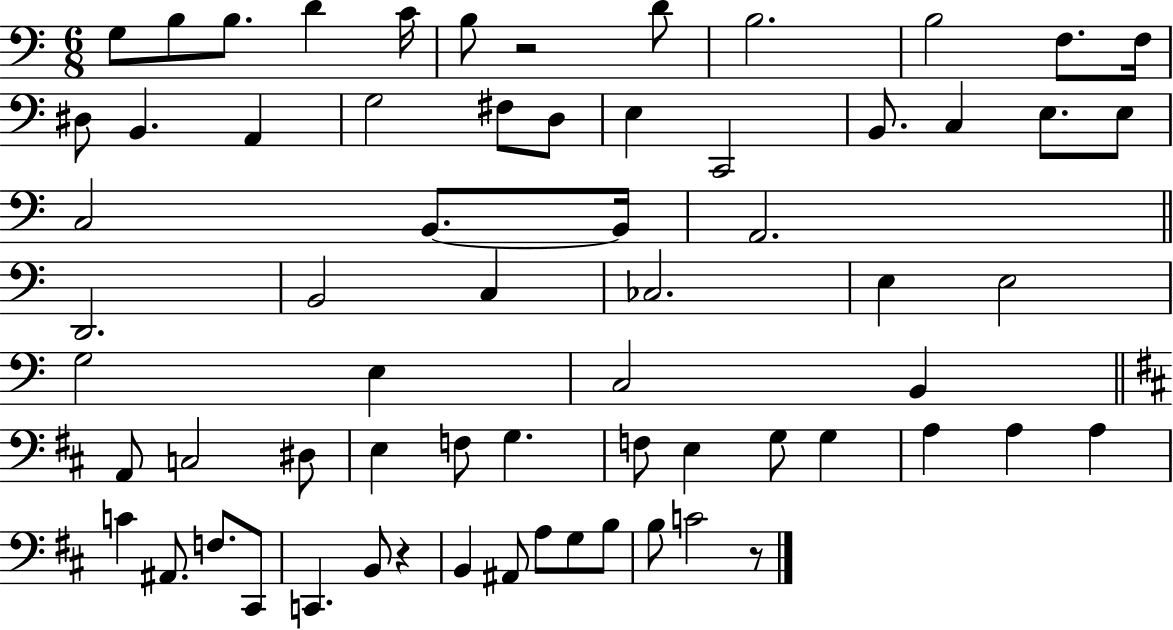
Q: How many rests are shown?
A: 3